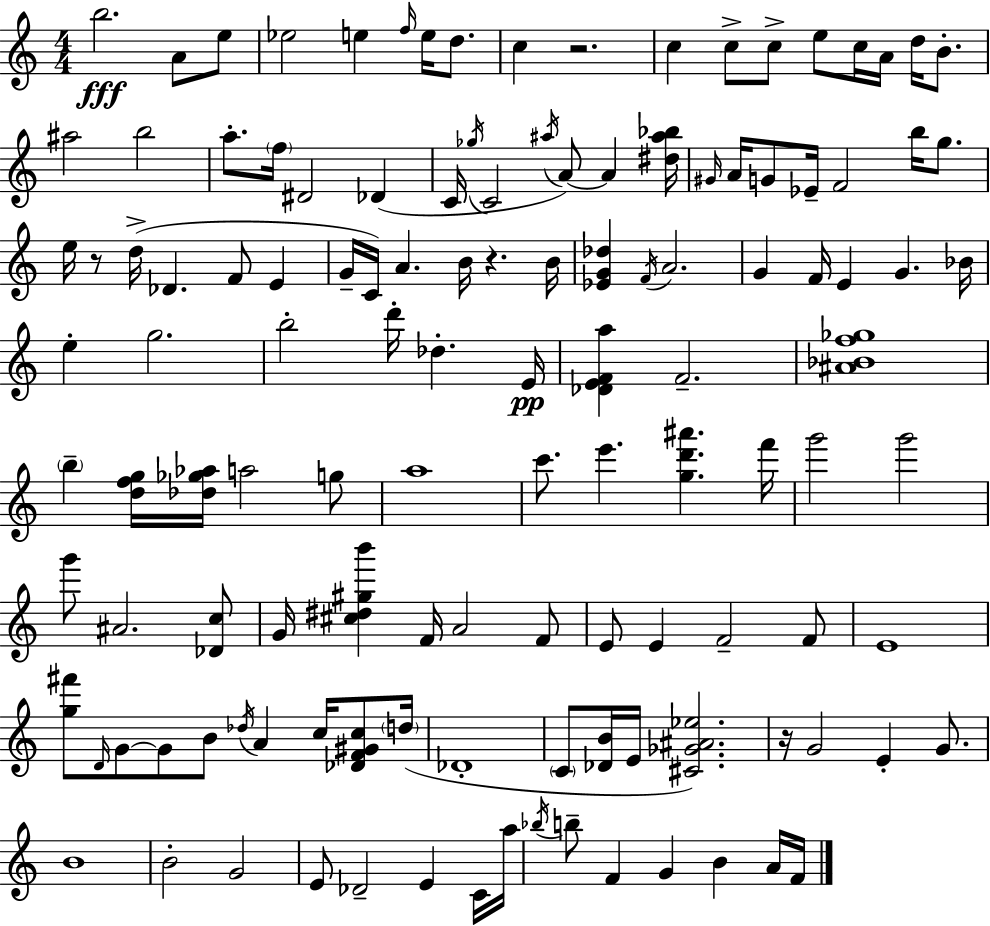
{
  \clef treble
  \numericTimeSignature
  \time 4/4
  \key a \minor
  b''2.\fff a'8 e''8 | ees''2 e''4 \grace { f''16 } e''16 d''8. | c''4 r2. | c''4 c''8-> c''8-> e''8 c''16 a'16 d''16 b'8.-. | \break ais''2 b''2 | a''8.-. \parenthesize f''16 dis'2 des'4( | c'16 \acciaccatura { ges''16 } c'2 \acciaccatura { ais''16 } a'8~) a'4 <dis'' ais'' bes''>16 | \grace { gis'16 } a'16 g'8 ees'16-- f'2 b''16 g''8. | \break e''16 r8 d''16->( des'4. f'8 e'4 | g'16-- c'16) a'4. b'16 r4. b'16 | <ees' g' des''>4 \acciaccatura { f'16 } a'2. | g'4 f'16 e'4 g'4. bes'16 | \break e''4-. g''2. | b''2-. d'''16-. des''4.-. e'16\pp | <des' e' f' a''>4 f'2.-- | <ais' bes' f'' ges''>1 | \break \parenthesize b''4-- <d'' f'' g''>16 <des'' ges'' aes''>16 a''2 g''8 | a''1 | c'''8. e'''4. <g'' d''' ais'''>4. f'''16 | g'''2 g'''2 | \break g'''8 ais'2. <des' c''>8 | g'16 <cis'' dis'' gis'' b'''>4 f'16 a'2 f'8 | e'8 e'4 f'2-- f'8 | e'1 | \break <g'' fis'''>8 \grace { d'16 } g'8~ g'8 b'8 \acciaccatura { des''16 } a'4 c''16 <des' f' gis' c''>8 \parenthesize d''16( | des'1-. | \parenthesize c'8 <des' b'>16 e'16 <cis' ges' ais' ees''>2.) | r16 g'2 e'4-. g'8. | \break b'1 | b'2-. g'2 | e'8 des'2-- e'4 c'16 a''16 | \acciaccatura { bes''16 } b''8-- f'4 g'4 b'4 a'16 f'16 | \break \bar "|."
}